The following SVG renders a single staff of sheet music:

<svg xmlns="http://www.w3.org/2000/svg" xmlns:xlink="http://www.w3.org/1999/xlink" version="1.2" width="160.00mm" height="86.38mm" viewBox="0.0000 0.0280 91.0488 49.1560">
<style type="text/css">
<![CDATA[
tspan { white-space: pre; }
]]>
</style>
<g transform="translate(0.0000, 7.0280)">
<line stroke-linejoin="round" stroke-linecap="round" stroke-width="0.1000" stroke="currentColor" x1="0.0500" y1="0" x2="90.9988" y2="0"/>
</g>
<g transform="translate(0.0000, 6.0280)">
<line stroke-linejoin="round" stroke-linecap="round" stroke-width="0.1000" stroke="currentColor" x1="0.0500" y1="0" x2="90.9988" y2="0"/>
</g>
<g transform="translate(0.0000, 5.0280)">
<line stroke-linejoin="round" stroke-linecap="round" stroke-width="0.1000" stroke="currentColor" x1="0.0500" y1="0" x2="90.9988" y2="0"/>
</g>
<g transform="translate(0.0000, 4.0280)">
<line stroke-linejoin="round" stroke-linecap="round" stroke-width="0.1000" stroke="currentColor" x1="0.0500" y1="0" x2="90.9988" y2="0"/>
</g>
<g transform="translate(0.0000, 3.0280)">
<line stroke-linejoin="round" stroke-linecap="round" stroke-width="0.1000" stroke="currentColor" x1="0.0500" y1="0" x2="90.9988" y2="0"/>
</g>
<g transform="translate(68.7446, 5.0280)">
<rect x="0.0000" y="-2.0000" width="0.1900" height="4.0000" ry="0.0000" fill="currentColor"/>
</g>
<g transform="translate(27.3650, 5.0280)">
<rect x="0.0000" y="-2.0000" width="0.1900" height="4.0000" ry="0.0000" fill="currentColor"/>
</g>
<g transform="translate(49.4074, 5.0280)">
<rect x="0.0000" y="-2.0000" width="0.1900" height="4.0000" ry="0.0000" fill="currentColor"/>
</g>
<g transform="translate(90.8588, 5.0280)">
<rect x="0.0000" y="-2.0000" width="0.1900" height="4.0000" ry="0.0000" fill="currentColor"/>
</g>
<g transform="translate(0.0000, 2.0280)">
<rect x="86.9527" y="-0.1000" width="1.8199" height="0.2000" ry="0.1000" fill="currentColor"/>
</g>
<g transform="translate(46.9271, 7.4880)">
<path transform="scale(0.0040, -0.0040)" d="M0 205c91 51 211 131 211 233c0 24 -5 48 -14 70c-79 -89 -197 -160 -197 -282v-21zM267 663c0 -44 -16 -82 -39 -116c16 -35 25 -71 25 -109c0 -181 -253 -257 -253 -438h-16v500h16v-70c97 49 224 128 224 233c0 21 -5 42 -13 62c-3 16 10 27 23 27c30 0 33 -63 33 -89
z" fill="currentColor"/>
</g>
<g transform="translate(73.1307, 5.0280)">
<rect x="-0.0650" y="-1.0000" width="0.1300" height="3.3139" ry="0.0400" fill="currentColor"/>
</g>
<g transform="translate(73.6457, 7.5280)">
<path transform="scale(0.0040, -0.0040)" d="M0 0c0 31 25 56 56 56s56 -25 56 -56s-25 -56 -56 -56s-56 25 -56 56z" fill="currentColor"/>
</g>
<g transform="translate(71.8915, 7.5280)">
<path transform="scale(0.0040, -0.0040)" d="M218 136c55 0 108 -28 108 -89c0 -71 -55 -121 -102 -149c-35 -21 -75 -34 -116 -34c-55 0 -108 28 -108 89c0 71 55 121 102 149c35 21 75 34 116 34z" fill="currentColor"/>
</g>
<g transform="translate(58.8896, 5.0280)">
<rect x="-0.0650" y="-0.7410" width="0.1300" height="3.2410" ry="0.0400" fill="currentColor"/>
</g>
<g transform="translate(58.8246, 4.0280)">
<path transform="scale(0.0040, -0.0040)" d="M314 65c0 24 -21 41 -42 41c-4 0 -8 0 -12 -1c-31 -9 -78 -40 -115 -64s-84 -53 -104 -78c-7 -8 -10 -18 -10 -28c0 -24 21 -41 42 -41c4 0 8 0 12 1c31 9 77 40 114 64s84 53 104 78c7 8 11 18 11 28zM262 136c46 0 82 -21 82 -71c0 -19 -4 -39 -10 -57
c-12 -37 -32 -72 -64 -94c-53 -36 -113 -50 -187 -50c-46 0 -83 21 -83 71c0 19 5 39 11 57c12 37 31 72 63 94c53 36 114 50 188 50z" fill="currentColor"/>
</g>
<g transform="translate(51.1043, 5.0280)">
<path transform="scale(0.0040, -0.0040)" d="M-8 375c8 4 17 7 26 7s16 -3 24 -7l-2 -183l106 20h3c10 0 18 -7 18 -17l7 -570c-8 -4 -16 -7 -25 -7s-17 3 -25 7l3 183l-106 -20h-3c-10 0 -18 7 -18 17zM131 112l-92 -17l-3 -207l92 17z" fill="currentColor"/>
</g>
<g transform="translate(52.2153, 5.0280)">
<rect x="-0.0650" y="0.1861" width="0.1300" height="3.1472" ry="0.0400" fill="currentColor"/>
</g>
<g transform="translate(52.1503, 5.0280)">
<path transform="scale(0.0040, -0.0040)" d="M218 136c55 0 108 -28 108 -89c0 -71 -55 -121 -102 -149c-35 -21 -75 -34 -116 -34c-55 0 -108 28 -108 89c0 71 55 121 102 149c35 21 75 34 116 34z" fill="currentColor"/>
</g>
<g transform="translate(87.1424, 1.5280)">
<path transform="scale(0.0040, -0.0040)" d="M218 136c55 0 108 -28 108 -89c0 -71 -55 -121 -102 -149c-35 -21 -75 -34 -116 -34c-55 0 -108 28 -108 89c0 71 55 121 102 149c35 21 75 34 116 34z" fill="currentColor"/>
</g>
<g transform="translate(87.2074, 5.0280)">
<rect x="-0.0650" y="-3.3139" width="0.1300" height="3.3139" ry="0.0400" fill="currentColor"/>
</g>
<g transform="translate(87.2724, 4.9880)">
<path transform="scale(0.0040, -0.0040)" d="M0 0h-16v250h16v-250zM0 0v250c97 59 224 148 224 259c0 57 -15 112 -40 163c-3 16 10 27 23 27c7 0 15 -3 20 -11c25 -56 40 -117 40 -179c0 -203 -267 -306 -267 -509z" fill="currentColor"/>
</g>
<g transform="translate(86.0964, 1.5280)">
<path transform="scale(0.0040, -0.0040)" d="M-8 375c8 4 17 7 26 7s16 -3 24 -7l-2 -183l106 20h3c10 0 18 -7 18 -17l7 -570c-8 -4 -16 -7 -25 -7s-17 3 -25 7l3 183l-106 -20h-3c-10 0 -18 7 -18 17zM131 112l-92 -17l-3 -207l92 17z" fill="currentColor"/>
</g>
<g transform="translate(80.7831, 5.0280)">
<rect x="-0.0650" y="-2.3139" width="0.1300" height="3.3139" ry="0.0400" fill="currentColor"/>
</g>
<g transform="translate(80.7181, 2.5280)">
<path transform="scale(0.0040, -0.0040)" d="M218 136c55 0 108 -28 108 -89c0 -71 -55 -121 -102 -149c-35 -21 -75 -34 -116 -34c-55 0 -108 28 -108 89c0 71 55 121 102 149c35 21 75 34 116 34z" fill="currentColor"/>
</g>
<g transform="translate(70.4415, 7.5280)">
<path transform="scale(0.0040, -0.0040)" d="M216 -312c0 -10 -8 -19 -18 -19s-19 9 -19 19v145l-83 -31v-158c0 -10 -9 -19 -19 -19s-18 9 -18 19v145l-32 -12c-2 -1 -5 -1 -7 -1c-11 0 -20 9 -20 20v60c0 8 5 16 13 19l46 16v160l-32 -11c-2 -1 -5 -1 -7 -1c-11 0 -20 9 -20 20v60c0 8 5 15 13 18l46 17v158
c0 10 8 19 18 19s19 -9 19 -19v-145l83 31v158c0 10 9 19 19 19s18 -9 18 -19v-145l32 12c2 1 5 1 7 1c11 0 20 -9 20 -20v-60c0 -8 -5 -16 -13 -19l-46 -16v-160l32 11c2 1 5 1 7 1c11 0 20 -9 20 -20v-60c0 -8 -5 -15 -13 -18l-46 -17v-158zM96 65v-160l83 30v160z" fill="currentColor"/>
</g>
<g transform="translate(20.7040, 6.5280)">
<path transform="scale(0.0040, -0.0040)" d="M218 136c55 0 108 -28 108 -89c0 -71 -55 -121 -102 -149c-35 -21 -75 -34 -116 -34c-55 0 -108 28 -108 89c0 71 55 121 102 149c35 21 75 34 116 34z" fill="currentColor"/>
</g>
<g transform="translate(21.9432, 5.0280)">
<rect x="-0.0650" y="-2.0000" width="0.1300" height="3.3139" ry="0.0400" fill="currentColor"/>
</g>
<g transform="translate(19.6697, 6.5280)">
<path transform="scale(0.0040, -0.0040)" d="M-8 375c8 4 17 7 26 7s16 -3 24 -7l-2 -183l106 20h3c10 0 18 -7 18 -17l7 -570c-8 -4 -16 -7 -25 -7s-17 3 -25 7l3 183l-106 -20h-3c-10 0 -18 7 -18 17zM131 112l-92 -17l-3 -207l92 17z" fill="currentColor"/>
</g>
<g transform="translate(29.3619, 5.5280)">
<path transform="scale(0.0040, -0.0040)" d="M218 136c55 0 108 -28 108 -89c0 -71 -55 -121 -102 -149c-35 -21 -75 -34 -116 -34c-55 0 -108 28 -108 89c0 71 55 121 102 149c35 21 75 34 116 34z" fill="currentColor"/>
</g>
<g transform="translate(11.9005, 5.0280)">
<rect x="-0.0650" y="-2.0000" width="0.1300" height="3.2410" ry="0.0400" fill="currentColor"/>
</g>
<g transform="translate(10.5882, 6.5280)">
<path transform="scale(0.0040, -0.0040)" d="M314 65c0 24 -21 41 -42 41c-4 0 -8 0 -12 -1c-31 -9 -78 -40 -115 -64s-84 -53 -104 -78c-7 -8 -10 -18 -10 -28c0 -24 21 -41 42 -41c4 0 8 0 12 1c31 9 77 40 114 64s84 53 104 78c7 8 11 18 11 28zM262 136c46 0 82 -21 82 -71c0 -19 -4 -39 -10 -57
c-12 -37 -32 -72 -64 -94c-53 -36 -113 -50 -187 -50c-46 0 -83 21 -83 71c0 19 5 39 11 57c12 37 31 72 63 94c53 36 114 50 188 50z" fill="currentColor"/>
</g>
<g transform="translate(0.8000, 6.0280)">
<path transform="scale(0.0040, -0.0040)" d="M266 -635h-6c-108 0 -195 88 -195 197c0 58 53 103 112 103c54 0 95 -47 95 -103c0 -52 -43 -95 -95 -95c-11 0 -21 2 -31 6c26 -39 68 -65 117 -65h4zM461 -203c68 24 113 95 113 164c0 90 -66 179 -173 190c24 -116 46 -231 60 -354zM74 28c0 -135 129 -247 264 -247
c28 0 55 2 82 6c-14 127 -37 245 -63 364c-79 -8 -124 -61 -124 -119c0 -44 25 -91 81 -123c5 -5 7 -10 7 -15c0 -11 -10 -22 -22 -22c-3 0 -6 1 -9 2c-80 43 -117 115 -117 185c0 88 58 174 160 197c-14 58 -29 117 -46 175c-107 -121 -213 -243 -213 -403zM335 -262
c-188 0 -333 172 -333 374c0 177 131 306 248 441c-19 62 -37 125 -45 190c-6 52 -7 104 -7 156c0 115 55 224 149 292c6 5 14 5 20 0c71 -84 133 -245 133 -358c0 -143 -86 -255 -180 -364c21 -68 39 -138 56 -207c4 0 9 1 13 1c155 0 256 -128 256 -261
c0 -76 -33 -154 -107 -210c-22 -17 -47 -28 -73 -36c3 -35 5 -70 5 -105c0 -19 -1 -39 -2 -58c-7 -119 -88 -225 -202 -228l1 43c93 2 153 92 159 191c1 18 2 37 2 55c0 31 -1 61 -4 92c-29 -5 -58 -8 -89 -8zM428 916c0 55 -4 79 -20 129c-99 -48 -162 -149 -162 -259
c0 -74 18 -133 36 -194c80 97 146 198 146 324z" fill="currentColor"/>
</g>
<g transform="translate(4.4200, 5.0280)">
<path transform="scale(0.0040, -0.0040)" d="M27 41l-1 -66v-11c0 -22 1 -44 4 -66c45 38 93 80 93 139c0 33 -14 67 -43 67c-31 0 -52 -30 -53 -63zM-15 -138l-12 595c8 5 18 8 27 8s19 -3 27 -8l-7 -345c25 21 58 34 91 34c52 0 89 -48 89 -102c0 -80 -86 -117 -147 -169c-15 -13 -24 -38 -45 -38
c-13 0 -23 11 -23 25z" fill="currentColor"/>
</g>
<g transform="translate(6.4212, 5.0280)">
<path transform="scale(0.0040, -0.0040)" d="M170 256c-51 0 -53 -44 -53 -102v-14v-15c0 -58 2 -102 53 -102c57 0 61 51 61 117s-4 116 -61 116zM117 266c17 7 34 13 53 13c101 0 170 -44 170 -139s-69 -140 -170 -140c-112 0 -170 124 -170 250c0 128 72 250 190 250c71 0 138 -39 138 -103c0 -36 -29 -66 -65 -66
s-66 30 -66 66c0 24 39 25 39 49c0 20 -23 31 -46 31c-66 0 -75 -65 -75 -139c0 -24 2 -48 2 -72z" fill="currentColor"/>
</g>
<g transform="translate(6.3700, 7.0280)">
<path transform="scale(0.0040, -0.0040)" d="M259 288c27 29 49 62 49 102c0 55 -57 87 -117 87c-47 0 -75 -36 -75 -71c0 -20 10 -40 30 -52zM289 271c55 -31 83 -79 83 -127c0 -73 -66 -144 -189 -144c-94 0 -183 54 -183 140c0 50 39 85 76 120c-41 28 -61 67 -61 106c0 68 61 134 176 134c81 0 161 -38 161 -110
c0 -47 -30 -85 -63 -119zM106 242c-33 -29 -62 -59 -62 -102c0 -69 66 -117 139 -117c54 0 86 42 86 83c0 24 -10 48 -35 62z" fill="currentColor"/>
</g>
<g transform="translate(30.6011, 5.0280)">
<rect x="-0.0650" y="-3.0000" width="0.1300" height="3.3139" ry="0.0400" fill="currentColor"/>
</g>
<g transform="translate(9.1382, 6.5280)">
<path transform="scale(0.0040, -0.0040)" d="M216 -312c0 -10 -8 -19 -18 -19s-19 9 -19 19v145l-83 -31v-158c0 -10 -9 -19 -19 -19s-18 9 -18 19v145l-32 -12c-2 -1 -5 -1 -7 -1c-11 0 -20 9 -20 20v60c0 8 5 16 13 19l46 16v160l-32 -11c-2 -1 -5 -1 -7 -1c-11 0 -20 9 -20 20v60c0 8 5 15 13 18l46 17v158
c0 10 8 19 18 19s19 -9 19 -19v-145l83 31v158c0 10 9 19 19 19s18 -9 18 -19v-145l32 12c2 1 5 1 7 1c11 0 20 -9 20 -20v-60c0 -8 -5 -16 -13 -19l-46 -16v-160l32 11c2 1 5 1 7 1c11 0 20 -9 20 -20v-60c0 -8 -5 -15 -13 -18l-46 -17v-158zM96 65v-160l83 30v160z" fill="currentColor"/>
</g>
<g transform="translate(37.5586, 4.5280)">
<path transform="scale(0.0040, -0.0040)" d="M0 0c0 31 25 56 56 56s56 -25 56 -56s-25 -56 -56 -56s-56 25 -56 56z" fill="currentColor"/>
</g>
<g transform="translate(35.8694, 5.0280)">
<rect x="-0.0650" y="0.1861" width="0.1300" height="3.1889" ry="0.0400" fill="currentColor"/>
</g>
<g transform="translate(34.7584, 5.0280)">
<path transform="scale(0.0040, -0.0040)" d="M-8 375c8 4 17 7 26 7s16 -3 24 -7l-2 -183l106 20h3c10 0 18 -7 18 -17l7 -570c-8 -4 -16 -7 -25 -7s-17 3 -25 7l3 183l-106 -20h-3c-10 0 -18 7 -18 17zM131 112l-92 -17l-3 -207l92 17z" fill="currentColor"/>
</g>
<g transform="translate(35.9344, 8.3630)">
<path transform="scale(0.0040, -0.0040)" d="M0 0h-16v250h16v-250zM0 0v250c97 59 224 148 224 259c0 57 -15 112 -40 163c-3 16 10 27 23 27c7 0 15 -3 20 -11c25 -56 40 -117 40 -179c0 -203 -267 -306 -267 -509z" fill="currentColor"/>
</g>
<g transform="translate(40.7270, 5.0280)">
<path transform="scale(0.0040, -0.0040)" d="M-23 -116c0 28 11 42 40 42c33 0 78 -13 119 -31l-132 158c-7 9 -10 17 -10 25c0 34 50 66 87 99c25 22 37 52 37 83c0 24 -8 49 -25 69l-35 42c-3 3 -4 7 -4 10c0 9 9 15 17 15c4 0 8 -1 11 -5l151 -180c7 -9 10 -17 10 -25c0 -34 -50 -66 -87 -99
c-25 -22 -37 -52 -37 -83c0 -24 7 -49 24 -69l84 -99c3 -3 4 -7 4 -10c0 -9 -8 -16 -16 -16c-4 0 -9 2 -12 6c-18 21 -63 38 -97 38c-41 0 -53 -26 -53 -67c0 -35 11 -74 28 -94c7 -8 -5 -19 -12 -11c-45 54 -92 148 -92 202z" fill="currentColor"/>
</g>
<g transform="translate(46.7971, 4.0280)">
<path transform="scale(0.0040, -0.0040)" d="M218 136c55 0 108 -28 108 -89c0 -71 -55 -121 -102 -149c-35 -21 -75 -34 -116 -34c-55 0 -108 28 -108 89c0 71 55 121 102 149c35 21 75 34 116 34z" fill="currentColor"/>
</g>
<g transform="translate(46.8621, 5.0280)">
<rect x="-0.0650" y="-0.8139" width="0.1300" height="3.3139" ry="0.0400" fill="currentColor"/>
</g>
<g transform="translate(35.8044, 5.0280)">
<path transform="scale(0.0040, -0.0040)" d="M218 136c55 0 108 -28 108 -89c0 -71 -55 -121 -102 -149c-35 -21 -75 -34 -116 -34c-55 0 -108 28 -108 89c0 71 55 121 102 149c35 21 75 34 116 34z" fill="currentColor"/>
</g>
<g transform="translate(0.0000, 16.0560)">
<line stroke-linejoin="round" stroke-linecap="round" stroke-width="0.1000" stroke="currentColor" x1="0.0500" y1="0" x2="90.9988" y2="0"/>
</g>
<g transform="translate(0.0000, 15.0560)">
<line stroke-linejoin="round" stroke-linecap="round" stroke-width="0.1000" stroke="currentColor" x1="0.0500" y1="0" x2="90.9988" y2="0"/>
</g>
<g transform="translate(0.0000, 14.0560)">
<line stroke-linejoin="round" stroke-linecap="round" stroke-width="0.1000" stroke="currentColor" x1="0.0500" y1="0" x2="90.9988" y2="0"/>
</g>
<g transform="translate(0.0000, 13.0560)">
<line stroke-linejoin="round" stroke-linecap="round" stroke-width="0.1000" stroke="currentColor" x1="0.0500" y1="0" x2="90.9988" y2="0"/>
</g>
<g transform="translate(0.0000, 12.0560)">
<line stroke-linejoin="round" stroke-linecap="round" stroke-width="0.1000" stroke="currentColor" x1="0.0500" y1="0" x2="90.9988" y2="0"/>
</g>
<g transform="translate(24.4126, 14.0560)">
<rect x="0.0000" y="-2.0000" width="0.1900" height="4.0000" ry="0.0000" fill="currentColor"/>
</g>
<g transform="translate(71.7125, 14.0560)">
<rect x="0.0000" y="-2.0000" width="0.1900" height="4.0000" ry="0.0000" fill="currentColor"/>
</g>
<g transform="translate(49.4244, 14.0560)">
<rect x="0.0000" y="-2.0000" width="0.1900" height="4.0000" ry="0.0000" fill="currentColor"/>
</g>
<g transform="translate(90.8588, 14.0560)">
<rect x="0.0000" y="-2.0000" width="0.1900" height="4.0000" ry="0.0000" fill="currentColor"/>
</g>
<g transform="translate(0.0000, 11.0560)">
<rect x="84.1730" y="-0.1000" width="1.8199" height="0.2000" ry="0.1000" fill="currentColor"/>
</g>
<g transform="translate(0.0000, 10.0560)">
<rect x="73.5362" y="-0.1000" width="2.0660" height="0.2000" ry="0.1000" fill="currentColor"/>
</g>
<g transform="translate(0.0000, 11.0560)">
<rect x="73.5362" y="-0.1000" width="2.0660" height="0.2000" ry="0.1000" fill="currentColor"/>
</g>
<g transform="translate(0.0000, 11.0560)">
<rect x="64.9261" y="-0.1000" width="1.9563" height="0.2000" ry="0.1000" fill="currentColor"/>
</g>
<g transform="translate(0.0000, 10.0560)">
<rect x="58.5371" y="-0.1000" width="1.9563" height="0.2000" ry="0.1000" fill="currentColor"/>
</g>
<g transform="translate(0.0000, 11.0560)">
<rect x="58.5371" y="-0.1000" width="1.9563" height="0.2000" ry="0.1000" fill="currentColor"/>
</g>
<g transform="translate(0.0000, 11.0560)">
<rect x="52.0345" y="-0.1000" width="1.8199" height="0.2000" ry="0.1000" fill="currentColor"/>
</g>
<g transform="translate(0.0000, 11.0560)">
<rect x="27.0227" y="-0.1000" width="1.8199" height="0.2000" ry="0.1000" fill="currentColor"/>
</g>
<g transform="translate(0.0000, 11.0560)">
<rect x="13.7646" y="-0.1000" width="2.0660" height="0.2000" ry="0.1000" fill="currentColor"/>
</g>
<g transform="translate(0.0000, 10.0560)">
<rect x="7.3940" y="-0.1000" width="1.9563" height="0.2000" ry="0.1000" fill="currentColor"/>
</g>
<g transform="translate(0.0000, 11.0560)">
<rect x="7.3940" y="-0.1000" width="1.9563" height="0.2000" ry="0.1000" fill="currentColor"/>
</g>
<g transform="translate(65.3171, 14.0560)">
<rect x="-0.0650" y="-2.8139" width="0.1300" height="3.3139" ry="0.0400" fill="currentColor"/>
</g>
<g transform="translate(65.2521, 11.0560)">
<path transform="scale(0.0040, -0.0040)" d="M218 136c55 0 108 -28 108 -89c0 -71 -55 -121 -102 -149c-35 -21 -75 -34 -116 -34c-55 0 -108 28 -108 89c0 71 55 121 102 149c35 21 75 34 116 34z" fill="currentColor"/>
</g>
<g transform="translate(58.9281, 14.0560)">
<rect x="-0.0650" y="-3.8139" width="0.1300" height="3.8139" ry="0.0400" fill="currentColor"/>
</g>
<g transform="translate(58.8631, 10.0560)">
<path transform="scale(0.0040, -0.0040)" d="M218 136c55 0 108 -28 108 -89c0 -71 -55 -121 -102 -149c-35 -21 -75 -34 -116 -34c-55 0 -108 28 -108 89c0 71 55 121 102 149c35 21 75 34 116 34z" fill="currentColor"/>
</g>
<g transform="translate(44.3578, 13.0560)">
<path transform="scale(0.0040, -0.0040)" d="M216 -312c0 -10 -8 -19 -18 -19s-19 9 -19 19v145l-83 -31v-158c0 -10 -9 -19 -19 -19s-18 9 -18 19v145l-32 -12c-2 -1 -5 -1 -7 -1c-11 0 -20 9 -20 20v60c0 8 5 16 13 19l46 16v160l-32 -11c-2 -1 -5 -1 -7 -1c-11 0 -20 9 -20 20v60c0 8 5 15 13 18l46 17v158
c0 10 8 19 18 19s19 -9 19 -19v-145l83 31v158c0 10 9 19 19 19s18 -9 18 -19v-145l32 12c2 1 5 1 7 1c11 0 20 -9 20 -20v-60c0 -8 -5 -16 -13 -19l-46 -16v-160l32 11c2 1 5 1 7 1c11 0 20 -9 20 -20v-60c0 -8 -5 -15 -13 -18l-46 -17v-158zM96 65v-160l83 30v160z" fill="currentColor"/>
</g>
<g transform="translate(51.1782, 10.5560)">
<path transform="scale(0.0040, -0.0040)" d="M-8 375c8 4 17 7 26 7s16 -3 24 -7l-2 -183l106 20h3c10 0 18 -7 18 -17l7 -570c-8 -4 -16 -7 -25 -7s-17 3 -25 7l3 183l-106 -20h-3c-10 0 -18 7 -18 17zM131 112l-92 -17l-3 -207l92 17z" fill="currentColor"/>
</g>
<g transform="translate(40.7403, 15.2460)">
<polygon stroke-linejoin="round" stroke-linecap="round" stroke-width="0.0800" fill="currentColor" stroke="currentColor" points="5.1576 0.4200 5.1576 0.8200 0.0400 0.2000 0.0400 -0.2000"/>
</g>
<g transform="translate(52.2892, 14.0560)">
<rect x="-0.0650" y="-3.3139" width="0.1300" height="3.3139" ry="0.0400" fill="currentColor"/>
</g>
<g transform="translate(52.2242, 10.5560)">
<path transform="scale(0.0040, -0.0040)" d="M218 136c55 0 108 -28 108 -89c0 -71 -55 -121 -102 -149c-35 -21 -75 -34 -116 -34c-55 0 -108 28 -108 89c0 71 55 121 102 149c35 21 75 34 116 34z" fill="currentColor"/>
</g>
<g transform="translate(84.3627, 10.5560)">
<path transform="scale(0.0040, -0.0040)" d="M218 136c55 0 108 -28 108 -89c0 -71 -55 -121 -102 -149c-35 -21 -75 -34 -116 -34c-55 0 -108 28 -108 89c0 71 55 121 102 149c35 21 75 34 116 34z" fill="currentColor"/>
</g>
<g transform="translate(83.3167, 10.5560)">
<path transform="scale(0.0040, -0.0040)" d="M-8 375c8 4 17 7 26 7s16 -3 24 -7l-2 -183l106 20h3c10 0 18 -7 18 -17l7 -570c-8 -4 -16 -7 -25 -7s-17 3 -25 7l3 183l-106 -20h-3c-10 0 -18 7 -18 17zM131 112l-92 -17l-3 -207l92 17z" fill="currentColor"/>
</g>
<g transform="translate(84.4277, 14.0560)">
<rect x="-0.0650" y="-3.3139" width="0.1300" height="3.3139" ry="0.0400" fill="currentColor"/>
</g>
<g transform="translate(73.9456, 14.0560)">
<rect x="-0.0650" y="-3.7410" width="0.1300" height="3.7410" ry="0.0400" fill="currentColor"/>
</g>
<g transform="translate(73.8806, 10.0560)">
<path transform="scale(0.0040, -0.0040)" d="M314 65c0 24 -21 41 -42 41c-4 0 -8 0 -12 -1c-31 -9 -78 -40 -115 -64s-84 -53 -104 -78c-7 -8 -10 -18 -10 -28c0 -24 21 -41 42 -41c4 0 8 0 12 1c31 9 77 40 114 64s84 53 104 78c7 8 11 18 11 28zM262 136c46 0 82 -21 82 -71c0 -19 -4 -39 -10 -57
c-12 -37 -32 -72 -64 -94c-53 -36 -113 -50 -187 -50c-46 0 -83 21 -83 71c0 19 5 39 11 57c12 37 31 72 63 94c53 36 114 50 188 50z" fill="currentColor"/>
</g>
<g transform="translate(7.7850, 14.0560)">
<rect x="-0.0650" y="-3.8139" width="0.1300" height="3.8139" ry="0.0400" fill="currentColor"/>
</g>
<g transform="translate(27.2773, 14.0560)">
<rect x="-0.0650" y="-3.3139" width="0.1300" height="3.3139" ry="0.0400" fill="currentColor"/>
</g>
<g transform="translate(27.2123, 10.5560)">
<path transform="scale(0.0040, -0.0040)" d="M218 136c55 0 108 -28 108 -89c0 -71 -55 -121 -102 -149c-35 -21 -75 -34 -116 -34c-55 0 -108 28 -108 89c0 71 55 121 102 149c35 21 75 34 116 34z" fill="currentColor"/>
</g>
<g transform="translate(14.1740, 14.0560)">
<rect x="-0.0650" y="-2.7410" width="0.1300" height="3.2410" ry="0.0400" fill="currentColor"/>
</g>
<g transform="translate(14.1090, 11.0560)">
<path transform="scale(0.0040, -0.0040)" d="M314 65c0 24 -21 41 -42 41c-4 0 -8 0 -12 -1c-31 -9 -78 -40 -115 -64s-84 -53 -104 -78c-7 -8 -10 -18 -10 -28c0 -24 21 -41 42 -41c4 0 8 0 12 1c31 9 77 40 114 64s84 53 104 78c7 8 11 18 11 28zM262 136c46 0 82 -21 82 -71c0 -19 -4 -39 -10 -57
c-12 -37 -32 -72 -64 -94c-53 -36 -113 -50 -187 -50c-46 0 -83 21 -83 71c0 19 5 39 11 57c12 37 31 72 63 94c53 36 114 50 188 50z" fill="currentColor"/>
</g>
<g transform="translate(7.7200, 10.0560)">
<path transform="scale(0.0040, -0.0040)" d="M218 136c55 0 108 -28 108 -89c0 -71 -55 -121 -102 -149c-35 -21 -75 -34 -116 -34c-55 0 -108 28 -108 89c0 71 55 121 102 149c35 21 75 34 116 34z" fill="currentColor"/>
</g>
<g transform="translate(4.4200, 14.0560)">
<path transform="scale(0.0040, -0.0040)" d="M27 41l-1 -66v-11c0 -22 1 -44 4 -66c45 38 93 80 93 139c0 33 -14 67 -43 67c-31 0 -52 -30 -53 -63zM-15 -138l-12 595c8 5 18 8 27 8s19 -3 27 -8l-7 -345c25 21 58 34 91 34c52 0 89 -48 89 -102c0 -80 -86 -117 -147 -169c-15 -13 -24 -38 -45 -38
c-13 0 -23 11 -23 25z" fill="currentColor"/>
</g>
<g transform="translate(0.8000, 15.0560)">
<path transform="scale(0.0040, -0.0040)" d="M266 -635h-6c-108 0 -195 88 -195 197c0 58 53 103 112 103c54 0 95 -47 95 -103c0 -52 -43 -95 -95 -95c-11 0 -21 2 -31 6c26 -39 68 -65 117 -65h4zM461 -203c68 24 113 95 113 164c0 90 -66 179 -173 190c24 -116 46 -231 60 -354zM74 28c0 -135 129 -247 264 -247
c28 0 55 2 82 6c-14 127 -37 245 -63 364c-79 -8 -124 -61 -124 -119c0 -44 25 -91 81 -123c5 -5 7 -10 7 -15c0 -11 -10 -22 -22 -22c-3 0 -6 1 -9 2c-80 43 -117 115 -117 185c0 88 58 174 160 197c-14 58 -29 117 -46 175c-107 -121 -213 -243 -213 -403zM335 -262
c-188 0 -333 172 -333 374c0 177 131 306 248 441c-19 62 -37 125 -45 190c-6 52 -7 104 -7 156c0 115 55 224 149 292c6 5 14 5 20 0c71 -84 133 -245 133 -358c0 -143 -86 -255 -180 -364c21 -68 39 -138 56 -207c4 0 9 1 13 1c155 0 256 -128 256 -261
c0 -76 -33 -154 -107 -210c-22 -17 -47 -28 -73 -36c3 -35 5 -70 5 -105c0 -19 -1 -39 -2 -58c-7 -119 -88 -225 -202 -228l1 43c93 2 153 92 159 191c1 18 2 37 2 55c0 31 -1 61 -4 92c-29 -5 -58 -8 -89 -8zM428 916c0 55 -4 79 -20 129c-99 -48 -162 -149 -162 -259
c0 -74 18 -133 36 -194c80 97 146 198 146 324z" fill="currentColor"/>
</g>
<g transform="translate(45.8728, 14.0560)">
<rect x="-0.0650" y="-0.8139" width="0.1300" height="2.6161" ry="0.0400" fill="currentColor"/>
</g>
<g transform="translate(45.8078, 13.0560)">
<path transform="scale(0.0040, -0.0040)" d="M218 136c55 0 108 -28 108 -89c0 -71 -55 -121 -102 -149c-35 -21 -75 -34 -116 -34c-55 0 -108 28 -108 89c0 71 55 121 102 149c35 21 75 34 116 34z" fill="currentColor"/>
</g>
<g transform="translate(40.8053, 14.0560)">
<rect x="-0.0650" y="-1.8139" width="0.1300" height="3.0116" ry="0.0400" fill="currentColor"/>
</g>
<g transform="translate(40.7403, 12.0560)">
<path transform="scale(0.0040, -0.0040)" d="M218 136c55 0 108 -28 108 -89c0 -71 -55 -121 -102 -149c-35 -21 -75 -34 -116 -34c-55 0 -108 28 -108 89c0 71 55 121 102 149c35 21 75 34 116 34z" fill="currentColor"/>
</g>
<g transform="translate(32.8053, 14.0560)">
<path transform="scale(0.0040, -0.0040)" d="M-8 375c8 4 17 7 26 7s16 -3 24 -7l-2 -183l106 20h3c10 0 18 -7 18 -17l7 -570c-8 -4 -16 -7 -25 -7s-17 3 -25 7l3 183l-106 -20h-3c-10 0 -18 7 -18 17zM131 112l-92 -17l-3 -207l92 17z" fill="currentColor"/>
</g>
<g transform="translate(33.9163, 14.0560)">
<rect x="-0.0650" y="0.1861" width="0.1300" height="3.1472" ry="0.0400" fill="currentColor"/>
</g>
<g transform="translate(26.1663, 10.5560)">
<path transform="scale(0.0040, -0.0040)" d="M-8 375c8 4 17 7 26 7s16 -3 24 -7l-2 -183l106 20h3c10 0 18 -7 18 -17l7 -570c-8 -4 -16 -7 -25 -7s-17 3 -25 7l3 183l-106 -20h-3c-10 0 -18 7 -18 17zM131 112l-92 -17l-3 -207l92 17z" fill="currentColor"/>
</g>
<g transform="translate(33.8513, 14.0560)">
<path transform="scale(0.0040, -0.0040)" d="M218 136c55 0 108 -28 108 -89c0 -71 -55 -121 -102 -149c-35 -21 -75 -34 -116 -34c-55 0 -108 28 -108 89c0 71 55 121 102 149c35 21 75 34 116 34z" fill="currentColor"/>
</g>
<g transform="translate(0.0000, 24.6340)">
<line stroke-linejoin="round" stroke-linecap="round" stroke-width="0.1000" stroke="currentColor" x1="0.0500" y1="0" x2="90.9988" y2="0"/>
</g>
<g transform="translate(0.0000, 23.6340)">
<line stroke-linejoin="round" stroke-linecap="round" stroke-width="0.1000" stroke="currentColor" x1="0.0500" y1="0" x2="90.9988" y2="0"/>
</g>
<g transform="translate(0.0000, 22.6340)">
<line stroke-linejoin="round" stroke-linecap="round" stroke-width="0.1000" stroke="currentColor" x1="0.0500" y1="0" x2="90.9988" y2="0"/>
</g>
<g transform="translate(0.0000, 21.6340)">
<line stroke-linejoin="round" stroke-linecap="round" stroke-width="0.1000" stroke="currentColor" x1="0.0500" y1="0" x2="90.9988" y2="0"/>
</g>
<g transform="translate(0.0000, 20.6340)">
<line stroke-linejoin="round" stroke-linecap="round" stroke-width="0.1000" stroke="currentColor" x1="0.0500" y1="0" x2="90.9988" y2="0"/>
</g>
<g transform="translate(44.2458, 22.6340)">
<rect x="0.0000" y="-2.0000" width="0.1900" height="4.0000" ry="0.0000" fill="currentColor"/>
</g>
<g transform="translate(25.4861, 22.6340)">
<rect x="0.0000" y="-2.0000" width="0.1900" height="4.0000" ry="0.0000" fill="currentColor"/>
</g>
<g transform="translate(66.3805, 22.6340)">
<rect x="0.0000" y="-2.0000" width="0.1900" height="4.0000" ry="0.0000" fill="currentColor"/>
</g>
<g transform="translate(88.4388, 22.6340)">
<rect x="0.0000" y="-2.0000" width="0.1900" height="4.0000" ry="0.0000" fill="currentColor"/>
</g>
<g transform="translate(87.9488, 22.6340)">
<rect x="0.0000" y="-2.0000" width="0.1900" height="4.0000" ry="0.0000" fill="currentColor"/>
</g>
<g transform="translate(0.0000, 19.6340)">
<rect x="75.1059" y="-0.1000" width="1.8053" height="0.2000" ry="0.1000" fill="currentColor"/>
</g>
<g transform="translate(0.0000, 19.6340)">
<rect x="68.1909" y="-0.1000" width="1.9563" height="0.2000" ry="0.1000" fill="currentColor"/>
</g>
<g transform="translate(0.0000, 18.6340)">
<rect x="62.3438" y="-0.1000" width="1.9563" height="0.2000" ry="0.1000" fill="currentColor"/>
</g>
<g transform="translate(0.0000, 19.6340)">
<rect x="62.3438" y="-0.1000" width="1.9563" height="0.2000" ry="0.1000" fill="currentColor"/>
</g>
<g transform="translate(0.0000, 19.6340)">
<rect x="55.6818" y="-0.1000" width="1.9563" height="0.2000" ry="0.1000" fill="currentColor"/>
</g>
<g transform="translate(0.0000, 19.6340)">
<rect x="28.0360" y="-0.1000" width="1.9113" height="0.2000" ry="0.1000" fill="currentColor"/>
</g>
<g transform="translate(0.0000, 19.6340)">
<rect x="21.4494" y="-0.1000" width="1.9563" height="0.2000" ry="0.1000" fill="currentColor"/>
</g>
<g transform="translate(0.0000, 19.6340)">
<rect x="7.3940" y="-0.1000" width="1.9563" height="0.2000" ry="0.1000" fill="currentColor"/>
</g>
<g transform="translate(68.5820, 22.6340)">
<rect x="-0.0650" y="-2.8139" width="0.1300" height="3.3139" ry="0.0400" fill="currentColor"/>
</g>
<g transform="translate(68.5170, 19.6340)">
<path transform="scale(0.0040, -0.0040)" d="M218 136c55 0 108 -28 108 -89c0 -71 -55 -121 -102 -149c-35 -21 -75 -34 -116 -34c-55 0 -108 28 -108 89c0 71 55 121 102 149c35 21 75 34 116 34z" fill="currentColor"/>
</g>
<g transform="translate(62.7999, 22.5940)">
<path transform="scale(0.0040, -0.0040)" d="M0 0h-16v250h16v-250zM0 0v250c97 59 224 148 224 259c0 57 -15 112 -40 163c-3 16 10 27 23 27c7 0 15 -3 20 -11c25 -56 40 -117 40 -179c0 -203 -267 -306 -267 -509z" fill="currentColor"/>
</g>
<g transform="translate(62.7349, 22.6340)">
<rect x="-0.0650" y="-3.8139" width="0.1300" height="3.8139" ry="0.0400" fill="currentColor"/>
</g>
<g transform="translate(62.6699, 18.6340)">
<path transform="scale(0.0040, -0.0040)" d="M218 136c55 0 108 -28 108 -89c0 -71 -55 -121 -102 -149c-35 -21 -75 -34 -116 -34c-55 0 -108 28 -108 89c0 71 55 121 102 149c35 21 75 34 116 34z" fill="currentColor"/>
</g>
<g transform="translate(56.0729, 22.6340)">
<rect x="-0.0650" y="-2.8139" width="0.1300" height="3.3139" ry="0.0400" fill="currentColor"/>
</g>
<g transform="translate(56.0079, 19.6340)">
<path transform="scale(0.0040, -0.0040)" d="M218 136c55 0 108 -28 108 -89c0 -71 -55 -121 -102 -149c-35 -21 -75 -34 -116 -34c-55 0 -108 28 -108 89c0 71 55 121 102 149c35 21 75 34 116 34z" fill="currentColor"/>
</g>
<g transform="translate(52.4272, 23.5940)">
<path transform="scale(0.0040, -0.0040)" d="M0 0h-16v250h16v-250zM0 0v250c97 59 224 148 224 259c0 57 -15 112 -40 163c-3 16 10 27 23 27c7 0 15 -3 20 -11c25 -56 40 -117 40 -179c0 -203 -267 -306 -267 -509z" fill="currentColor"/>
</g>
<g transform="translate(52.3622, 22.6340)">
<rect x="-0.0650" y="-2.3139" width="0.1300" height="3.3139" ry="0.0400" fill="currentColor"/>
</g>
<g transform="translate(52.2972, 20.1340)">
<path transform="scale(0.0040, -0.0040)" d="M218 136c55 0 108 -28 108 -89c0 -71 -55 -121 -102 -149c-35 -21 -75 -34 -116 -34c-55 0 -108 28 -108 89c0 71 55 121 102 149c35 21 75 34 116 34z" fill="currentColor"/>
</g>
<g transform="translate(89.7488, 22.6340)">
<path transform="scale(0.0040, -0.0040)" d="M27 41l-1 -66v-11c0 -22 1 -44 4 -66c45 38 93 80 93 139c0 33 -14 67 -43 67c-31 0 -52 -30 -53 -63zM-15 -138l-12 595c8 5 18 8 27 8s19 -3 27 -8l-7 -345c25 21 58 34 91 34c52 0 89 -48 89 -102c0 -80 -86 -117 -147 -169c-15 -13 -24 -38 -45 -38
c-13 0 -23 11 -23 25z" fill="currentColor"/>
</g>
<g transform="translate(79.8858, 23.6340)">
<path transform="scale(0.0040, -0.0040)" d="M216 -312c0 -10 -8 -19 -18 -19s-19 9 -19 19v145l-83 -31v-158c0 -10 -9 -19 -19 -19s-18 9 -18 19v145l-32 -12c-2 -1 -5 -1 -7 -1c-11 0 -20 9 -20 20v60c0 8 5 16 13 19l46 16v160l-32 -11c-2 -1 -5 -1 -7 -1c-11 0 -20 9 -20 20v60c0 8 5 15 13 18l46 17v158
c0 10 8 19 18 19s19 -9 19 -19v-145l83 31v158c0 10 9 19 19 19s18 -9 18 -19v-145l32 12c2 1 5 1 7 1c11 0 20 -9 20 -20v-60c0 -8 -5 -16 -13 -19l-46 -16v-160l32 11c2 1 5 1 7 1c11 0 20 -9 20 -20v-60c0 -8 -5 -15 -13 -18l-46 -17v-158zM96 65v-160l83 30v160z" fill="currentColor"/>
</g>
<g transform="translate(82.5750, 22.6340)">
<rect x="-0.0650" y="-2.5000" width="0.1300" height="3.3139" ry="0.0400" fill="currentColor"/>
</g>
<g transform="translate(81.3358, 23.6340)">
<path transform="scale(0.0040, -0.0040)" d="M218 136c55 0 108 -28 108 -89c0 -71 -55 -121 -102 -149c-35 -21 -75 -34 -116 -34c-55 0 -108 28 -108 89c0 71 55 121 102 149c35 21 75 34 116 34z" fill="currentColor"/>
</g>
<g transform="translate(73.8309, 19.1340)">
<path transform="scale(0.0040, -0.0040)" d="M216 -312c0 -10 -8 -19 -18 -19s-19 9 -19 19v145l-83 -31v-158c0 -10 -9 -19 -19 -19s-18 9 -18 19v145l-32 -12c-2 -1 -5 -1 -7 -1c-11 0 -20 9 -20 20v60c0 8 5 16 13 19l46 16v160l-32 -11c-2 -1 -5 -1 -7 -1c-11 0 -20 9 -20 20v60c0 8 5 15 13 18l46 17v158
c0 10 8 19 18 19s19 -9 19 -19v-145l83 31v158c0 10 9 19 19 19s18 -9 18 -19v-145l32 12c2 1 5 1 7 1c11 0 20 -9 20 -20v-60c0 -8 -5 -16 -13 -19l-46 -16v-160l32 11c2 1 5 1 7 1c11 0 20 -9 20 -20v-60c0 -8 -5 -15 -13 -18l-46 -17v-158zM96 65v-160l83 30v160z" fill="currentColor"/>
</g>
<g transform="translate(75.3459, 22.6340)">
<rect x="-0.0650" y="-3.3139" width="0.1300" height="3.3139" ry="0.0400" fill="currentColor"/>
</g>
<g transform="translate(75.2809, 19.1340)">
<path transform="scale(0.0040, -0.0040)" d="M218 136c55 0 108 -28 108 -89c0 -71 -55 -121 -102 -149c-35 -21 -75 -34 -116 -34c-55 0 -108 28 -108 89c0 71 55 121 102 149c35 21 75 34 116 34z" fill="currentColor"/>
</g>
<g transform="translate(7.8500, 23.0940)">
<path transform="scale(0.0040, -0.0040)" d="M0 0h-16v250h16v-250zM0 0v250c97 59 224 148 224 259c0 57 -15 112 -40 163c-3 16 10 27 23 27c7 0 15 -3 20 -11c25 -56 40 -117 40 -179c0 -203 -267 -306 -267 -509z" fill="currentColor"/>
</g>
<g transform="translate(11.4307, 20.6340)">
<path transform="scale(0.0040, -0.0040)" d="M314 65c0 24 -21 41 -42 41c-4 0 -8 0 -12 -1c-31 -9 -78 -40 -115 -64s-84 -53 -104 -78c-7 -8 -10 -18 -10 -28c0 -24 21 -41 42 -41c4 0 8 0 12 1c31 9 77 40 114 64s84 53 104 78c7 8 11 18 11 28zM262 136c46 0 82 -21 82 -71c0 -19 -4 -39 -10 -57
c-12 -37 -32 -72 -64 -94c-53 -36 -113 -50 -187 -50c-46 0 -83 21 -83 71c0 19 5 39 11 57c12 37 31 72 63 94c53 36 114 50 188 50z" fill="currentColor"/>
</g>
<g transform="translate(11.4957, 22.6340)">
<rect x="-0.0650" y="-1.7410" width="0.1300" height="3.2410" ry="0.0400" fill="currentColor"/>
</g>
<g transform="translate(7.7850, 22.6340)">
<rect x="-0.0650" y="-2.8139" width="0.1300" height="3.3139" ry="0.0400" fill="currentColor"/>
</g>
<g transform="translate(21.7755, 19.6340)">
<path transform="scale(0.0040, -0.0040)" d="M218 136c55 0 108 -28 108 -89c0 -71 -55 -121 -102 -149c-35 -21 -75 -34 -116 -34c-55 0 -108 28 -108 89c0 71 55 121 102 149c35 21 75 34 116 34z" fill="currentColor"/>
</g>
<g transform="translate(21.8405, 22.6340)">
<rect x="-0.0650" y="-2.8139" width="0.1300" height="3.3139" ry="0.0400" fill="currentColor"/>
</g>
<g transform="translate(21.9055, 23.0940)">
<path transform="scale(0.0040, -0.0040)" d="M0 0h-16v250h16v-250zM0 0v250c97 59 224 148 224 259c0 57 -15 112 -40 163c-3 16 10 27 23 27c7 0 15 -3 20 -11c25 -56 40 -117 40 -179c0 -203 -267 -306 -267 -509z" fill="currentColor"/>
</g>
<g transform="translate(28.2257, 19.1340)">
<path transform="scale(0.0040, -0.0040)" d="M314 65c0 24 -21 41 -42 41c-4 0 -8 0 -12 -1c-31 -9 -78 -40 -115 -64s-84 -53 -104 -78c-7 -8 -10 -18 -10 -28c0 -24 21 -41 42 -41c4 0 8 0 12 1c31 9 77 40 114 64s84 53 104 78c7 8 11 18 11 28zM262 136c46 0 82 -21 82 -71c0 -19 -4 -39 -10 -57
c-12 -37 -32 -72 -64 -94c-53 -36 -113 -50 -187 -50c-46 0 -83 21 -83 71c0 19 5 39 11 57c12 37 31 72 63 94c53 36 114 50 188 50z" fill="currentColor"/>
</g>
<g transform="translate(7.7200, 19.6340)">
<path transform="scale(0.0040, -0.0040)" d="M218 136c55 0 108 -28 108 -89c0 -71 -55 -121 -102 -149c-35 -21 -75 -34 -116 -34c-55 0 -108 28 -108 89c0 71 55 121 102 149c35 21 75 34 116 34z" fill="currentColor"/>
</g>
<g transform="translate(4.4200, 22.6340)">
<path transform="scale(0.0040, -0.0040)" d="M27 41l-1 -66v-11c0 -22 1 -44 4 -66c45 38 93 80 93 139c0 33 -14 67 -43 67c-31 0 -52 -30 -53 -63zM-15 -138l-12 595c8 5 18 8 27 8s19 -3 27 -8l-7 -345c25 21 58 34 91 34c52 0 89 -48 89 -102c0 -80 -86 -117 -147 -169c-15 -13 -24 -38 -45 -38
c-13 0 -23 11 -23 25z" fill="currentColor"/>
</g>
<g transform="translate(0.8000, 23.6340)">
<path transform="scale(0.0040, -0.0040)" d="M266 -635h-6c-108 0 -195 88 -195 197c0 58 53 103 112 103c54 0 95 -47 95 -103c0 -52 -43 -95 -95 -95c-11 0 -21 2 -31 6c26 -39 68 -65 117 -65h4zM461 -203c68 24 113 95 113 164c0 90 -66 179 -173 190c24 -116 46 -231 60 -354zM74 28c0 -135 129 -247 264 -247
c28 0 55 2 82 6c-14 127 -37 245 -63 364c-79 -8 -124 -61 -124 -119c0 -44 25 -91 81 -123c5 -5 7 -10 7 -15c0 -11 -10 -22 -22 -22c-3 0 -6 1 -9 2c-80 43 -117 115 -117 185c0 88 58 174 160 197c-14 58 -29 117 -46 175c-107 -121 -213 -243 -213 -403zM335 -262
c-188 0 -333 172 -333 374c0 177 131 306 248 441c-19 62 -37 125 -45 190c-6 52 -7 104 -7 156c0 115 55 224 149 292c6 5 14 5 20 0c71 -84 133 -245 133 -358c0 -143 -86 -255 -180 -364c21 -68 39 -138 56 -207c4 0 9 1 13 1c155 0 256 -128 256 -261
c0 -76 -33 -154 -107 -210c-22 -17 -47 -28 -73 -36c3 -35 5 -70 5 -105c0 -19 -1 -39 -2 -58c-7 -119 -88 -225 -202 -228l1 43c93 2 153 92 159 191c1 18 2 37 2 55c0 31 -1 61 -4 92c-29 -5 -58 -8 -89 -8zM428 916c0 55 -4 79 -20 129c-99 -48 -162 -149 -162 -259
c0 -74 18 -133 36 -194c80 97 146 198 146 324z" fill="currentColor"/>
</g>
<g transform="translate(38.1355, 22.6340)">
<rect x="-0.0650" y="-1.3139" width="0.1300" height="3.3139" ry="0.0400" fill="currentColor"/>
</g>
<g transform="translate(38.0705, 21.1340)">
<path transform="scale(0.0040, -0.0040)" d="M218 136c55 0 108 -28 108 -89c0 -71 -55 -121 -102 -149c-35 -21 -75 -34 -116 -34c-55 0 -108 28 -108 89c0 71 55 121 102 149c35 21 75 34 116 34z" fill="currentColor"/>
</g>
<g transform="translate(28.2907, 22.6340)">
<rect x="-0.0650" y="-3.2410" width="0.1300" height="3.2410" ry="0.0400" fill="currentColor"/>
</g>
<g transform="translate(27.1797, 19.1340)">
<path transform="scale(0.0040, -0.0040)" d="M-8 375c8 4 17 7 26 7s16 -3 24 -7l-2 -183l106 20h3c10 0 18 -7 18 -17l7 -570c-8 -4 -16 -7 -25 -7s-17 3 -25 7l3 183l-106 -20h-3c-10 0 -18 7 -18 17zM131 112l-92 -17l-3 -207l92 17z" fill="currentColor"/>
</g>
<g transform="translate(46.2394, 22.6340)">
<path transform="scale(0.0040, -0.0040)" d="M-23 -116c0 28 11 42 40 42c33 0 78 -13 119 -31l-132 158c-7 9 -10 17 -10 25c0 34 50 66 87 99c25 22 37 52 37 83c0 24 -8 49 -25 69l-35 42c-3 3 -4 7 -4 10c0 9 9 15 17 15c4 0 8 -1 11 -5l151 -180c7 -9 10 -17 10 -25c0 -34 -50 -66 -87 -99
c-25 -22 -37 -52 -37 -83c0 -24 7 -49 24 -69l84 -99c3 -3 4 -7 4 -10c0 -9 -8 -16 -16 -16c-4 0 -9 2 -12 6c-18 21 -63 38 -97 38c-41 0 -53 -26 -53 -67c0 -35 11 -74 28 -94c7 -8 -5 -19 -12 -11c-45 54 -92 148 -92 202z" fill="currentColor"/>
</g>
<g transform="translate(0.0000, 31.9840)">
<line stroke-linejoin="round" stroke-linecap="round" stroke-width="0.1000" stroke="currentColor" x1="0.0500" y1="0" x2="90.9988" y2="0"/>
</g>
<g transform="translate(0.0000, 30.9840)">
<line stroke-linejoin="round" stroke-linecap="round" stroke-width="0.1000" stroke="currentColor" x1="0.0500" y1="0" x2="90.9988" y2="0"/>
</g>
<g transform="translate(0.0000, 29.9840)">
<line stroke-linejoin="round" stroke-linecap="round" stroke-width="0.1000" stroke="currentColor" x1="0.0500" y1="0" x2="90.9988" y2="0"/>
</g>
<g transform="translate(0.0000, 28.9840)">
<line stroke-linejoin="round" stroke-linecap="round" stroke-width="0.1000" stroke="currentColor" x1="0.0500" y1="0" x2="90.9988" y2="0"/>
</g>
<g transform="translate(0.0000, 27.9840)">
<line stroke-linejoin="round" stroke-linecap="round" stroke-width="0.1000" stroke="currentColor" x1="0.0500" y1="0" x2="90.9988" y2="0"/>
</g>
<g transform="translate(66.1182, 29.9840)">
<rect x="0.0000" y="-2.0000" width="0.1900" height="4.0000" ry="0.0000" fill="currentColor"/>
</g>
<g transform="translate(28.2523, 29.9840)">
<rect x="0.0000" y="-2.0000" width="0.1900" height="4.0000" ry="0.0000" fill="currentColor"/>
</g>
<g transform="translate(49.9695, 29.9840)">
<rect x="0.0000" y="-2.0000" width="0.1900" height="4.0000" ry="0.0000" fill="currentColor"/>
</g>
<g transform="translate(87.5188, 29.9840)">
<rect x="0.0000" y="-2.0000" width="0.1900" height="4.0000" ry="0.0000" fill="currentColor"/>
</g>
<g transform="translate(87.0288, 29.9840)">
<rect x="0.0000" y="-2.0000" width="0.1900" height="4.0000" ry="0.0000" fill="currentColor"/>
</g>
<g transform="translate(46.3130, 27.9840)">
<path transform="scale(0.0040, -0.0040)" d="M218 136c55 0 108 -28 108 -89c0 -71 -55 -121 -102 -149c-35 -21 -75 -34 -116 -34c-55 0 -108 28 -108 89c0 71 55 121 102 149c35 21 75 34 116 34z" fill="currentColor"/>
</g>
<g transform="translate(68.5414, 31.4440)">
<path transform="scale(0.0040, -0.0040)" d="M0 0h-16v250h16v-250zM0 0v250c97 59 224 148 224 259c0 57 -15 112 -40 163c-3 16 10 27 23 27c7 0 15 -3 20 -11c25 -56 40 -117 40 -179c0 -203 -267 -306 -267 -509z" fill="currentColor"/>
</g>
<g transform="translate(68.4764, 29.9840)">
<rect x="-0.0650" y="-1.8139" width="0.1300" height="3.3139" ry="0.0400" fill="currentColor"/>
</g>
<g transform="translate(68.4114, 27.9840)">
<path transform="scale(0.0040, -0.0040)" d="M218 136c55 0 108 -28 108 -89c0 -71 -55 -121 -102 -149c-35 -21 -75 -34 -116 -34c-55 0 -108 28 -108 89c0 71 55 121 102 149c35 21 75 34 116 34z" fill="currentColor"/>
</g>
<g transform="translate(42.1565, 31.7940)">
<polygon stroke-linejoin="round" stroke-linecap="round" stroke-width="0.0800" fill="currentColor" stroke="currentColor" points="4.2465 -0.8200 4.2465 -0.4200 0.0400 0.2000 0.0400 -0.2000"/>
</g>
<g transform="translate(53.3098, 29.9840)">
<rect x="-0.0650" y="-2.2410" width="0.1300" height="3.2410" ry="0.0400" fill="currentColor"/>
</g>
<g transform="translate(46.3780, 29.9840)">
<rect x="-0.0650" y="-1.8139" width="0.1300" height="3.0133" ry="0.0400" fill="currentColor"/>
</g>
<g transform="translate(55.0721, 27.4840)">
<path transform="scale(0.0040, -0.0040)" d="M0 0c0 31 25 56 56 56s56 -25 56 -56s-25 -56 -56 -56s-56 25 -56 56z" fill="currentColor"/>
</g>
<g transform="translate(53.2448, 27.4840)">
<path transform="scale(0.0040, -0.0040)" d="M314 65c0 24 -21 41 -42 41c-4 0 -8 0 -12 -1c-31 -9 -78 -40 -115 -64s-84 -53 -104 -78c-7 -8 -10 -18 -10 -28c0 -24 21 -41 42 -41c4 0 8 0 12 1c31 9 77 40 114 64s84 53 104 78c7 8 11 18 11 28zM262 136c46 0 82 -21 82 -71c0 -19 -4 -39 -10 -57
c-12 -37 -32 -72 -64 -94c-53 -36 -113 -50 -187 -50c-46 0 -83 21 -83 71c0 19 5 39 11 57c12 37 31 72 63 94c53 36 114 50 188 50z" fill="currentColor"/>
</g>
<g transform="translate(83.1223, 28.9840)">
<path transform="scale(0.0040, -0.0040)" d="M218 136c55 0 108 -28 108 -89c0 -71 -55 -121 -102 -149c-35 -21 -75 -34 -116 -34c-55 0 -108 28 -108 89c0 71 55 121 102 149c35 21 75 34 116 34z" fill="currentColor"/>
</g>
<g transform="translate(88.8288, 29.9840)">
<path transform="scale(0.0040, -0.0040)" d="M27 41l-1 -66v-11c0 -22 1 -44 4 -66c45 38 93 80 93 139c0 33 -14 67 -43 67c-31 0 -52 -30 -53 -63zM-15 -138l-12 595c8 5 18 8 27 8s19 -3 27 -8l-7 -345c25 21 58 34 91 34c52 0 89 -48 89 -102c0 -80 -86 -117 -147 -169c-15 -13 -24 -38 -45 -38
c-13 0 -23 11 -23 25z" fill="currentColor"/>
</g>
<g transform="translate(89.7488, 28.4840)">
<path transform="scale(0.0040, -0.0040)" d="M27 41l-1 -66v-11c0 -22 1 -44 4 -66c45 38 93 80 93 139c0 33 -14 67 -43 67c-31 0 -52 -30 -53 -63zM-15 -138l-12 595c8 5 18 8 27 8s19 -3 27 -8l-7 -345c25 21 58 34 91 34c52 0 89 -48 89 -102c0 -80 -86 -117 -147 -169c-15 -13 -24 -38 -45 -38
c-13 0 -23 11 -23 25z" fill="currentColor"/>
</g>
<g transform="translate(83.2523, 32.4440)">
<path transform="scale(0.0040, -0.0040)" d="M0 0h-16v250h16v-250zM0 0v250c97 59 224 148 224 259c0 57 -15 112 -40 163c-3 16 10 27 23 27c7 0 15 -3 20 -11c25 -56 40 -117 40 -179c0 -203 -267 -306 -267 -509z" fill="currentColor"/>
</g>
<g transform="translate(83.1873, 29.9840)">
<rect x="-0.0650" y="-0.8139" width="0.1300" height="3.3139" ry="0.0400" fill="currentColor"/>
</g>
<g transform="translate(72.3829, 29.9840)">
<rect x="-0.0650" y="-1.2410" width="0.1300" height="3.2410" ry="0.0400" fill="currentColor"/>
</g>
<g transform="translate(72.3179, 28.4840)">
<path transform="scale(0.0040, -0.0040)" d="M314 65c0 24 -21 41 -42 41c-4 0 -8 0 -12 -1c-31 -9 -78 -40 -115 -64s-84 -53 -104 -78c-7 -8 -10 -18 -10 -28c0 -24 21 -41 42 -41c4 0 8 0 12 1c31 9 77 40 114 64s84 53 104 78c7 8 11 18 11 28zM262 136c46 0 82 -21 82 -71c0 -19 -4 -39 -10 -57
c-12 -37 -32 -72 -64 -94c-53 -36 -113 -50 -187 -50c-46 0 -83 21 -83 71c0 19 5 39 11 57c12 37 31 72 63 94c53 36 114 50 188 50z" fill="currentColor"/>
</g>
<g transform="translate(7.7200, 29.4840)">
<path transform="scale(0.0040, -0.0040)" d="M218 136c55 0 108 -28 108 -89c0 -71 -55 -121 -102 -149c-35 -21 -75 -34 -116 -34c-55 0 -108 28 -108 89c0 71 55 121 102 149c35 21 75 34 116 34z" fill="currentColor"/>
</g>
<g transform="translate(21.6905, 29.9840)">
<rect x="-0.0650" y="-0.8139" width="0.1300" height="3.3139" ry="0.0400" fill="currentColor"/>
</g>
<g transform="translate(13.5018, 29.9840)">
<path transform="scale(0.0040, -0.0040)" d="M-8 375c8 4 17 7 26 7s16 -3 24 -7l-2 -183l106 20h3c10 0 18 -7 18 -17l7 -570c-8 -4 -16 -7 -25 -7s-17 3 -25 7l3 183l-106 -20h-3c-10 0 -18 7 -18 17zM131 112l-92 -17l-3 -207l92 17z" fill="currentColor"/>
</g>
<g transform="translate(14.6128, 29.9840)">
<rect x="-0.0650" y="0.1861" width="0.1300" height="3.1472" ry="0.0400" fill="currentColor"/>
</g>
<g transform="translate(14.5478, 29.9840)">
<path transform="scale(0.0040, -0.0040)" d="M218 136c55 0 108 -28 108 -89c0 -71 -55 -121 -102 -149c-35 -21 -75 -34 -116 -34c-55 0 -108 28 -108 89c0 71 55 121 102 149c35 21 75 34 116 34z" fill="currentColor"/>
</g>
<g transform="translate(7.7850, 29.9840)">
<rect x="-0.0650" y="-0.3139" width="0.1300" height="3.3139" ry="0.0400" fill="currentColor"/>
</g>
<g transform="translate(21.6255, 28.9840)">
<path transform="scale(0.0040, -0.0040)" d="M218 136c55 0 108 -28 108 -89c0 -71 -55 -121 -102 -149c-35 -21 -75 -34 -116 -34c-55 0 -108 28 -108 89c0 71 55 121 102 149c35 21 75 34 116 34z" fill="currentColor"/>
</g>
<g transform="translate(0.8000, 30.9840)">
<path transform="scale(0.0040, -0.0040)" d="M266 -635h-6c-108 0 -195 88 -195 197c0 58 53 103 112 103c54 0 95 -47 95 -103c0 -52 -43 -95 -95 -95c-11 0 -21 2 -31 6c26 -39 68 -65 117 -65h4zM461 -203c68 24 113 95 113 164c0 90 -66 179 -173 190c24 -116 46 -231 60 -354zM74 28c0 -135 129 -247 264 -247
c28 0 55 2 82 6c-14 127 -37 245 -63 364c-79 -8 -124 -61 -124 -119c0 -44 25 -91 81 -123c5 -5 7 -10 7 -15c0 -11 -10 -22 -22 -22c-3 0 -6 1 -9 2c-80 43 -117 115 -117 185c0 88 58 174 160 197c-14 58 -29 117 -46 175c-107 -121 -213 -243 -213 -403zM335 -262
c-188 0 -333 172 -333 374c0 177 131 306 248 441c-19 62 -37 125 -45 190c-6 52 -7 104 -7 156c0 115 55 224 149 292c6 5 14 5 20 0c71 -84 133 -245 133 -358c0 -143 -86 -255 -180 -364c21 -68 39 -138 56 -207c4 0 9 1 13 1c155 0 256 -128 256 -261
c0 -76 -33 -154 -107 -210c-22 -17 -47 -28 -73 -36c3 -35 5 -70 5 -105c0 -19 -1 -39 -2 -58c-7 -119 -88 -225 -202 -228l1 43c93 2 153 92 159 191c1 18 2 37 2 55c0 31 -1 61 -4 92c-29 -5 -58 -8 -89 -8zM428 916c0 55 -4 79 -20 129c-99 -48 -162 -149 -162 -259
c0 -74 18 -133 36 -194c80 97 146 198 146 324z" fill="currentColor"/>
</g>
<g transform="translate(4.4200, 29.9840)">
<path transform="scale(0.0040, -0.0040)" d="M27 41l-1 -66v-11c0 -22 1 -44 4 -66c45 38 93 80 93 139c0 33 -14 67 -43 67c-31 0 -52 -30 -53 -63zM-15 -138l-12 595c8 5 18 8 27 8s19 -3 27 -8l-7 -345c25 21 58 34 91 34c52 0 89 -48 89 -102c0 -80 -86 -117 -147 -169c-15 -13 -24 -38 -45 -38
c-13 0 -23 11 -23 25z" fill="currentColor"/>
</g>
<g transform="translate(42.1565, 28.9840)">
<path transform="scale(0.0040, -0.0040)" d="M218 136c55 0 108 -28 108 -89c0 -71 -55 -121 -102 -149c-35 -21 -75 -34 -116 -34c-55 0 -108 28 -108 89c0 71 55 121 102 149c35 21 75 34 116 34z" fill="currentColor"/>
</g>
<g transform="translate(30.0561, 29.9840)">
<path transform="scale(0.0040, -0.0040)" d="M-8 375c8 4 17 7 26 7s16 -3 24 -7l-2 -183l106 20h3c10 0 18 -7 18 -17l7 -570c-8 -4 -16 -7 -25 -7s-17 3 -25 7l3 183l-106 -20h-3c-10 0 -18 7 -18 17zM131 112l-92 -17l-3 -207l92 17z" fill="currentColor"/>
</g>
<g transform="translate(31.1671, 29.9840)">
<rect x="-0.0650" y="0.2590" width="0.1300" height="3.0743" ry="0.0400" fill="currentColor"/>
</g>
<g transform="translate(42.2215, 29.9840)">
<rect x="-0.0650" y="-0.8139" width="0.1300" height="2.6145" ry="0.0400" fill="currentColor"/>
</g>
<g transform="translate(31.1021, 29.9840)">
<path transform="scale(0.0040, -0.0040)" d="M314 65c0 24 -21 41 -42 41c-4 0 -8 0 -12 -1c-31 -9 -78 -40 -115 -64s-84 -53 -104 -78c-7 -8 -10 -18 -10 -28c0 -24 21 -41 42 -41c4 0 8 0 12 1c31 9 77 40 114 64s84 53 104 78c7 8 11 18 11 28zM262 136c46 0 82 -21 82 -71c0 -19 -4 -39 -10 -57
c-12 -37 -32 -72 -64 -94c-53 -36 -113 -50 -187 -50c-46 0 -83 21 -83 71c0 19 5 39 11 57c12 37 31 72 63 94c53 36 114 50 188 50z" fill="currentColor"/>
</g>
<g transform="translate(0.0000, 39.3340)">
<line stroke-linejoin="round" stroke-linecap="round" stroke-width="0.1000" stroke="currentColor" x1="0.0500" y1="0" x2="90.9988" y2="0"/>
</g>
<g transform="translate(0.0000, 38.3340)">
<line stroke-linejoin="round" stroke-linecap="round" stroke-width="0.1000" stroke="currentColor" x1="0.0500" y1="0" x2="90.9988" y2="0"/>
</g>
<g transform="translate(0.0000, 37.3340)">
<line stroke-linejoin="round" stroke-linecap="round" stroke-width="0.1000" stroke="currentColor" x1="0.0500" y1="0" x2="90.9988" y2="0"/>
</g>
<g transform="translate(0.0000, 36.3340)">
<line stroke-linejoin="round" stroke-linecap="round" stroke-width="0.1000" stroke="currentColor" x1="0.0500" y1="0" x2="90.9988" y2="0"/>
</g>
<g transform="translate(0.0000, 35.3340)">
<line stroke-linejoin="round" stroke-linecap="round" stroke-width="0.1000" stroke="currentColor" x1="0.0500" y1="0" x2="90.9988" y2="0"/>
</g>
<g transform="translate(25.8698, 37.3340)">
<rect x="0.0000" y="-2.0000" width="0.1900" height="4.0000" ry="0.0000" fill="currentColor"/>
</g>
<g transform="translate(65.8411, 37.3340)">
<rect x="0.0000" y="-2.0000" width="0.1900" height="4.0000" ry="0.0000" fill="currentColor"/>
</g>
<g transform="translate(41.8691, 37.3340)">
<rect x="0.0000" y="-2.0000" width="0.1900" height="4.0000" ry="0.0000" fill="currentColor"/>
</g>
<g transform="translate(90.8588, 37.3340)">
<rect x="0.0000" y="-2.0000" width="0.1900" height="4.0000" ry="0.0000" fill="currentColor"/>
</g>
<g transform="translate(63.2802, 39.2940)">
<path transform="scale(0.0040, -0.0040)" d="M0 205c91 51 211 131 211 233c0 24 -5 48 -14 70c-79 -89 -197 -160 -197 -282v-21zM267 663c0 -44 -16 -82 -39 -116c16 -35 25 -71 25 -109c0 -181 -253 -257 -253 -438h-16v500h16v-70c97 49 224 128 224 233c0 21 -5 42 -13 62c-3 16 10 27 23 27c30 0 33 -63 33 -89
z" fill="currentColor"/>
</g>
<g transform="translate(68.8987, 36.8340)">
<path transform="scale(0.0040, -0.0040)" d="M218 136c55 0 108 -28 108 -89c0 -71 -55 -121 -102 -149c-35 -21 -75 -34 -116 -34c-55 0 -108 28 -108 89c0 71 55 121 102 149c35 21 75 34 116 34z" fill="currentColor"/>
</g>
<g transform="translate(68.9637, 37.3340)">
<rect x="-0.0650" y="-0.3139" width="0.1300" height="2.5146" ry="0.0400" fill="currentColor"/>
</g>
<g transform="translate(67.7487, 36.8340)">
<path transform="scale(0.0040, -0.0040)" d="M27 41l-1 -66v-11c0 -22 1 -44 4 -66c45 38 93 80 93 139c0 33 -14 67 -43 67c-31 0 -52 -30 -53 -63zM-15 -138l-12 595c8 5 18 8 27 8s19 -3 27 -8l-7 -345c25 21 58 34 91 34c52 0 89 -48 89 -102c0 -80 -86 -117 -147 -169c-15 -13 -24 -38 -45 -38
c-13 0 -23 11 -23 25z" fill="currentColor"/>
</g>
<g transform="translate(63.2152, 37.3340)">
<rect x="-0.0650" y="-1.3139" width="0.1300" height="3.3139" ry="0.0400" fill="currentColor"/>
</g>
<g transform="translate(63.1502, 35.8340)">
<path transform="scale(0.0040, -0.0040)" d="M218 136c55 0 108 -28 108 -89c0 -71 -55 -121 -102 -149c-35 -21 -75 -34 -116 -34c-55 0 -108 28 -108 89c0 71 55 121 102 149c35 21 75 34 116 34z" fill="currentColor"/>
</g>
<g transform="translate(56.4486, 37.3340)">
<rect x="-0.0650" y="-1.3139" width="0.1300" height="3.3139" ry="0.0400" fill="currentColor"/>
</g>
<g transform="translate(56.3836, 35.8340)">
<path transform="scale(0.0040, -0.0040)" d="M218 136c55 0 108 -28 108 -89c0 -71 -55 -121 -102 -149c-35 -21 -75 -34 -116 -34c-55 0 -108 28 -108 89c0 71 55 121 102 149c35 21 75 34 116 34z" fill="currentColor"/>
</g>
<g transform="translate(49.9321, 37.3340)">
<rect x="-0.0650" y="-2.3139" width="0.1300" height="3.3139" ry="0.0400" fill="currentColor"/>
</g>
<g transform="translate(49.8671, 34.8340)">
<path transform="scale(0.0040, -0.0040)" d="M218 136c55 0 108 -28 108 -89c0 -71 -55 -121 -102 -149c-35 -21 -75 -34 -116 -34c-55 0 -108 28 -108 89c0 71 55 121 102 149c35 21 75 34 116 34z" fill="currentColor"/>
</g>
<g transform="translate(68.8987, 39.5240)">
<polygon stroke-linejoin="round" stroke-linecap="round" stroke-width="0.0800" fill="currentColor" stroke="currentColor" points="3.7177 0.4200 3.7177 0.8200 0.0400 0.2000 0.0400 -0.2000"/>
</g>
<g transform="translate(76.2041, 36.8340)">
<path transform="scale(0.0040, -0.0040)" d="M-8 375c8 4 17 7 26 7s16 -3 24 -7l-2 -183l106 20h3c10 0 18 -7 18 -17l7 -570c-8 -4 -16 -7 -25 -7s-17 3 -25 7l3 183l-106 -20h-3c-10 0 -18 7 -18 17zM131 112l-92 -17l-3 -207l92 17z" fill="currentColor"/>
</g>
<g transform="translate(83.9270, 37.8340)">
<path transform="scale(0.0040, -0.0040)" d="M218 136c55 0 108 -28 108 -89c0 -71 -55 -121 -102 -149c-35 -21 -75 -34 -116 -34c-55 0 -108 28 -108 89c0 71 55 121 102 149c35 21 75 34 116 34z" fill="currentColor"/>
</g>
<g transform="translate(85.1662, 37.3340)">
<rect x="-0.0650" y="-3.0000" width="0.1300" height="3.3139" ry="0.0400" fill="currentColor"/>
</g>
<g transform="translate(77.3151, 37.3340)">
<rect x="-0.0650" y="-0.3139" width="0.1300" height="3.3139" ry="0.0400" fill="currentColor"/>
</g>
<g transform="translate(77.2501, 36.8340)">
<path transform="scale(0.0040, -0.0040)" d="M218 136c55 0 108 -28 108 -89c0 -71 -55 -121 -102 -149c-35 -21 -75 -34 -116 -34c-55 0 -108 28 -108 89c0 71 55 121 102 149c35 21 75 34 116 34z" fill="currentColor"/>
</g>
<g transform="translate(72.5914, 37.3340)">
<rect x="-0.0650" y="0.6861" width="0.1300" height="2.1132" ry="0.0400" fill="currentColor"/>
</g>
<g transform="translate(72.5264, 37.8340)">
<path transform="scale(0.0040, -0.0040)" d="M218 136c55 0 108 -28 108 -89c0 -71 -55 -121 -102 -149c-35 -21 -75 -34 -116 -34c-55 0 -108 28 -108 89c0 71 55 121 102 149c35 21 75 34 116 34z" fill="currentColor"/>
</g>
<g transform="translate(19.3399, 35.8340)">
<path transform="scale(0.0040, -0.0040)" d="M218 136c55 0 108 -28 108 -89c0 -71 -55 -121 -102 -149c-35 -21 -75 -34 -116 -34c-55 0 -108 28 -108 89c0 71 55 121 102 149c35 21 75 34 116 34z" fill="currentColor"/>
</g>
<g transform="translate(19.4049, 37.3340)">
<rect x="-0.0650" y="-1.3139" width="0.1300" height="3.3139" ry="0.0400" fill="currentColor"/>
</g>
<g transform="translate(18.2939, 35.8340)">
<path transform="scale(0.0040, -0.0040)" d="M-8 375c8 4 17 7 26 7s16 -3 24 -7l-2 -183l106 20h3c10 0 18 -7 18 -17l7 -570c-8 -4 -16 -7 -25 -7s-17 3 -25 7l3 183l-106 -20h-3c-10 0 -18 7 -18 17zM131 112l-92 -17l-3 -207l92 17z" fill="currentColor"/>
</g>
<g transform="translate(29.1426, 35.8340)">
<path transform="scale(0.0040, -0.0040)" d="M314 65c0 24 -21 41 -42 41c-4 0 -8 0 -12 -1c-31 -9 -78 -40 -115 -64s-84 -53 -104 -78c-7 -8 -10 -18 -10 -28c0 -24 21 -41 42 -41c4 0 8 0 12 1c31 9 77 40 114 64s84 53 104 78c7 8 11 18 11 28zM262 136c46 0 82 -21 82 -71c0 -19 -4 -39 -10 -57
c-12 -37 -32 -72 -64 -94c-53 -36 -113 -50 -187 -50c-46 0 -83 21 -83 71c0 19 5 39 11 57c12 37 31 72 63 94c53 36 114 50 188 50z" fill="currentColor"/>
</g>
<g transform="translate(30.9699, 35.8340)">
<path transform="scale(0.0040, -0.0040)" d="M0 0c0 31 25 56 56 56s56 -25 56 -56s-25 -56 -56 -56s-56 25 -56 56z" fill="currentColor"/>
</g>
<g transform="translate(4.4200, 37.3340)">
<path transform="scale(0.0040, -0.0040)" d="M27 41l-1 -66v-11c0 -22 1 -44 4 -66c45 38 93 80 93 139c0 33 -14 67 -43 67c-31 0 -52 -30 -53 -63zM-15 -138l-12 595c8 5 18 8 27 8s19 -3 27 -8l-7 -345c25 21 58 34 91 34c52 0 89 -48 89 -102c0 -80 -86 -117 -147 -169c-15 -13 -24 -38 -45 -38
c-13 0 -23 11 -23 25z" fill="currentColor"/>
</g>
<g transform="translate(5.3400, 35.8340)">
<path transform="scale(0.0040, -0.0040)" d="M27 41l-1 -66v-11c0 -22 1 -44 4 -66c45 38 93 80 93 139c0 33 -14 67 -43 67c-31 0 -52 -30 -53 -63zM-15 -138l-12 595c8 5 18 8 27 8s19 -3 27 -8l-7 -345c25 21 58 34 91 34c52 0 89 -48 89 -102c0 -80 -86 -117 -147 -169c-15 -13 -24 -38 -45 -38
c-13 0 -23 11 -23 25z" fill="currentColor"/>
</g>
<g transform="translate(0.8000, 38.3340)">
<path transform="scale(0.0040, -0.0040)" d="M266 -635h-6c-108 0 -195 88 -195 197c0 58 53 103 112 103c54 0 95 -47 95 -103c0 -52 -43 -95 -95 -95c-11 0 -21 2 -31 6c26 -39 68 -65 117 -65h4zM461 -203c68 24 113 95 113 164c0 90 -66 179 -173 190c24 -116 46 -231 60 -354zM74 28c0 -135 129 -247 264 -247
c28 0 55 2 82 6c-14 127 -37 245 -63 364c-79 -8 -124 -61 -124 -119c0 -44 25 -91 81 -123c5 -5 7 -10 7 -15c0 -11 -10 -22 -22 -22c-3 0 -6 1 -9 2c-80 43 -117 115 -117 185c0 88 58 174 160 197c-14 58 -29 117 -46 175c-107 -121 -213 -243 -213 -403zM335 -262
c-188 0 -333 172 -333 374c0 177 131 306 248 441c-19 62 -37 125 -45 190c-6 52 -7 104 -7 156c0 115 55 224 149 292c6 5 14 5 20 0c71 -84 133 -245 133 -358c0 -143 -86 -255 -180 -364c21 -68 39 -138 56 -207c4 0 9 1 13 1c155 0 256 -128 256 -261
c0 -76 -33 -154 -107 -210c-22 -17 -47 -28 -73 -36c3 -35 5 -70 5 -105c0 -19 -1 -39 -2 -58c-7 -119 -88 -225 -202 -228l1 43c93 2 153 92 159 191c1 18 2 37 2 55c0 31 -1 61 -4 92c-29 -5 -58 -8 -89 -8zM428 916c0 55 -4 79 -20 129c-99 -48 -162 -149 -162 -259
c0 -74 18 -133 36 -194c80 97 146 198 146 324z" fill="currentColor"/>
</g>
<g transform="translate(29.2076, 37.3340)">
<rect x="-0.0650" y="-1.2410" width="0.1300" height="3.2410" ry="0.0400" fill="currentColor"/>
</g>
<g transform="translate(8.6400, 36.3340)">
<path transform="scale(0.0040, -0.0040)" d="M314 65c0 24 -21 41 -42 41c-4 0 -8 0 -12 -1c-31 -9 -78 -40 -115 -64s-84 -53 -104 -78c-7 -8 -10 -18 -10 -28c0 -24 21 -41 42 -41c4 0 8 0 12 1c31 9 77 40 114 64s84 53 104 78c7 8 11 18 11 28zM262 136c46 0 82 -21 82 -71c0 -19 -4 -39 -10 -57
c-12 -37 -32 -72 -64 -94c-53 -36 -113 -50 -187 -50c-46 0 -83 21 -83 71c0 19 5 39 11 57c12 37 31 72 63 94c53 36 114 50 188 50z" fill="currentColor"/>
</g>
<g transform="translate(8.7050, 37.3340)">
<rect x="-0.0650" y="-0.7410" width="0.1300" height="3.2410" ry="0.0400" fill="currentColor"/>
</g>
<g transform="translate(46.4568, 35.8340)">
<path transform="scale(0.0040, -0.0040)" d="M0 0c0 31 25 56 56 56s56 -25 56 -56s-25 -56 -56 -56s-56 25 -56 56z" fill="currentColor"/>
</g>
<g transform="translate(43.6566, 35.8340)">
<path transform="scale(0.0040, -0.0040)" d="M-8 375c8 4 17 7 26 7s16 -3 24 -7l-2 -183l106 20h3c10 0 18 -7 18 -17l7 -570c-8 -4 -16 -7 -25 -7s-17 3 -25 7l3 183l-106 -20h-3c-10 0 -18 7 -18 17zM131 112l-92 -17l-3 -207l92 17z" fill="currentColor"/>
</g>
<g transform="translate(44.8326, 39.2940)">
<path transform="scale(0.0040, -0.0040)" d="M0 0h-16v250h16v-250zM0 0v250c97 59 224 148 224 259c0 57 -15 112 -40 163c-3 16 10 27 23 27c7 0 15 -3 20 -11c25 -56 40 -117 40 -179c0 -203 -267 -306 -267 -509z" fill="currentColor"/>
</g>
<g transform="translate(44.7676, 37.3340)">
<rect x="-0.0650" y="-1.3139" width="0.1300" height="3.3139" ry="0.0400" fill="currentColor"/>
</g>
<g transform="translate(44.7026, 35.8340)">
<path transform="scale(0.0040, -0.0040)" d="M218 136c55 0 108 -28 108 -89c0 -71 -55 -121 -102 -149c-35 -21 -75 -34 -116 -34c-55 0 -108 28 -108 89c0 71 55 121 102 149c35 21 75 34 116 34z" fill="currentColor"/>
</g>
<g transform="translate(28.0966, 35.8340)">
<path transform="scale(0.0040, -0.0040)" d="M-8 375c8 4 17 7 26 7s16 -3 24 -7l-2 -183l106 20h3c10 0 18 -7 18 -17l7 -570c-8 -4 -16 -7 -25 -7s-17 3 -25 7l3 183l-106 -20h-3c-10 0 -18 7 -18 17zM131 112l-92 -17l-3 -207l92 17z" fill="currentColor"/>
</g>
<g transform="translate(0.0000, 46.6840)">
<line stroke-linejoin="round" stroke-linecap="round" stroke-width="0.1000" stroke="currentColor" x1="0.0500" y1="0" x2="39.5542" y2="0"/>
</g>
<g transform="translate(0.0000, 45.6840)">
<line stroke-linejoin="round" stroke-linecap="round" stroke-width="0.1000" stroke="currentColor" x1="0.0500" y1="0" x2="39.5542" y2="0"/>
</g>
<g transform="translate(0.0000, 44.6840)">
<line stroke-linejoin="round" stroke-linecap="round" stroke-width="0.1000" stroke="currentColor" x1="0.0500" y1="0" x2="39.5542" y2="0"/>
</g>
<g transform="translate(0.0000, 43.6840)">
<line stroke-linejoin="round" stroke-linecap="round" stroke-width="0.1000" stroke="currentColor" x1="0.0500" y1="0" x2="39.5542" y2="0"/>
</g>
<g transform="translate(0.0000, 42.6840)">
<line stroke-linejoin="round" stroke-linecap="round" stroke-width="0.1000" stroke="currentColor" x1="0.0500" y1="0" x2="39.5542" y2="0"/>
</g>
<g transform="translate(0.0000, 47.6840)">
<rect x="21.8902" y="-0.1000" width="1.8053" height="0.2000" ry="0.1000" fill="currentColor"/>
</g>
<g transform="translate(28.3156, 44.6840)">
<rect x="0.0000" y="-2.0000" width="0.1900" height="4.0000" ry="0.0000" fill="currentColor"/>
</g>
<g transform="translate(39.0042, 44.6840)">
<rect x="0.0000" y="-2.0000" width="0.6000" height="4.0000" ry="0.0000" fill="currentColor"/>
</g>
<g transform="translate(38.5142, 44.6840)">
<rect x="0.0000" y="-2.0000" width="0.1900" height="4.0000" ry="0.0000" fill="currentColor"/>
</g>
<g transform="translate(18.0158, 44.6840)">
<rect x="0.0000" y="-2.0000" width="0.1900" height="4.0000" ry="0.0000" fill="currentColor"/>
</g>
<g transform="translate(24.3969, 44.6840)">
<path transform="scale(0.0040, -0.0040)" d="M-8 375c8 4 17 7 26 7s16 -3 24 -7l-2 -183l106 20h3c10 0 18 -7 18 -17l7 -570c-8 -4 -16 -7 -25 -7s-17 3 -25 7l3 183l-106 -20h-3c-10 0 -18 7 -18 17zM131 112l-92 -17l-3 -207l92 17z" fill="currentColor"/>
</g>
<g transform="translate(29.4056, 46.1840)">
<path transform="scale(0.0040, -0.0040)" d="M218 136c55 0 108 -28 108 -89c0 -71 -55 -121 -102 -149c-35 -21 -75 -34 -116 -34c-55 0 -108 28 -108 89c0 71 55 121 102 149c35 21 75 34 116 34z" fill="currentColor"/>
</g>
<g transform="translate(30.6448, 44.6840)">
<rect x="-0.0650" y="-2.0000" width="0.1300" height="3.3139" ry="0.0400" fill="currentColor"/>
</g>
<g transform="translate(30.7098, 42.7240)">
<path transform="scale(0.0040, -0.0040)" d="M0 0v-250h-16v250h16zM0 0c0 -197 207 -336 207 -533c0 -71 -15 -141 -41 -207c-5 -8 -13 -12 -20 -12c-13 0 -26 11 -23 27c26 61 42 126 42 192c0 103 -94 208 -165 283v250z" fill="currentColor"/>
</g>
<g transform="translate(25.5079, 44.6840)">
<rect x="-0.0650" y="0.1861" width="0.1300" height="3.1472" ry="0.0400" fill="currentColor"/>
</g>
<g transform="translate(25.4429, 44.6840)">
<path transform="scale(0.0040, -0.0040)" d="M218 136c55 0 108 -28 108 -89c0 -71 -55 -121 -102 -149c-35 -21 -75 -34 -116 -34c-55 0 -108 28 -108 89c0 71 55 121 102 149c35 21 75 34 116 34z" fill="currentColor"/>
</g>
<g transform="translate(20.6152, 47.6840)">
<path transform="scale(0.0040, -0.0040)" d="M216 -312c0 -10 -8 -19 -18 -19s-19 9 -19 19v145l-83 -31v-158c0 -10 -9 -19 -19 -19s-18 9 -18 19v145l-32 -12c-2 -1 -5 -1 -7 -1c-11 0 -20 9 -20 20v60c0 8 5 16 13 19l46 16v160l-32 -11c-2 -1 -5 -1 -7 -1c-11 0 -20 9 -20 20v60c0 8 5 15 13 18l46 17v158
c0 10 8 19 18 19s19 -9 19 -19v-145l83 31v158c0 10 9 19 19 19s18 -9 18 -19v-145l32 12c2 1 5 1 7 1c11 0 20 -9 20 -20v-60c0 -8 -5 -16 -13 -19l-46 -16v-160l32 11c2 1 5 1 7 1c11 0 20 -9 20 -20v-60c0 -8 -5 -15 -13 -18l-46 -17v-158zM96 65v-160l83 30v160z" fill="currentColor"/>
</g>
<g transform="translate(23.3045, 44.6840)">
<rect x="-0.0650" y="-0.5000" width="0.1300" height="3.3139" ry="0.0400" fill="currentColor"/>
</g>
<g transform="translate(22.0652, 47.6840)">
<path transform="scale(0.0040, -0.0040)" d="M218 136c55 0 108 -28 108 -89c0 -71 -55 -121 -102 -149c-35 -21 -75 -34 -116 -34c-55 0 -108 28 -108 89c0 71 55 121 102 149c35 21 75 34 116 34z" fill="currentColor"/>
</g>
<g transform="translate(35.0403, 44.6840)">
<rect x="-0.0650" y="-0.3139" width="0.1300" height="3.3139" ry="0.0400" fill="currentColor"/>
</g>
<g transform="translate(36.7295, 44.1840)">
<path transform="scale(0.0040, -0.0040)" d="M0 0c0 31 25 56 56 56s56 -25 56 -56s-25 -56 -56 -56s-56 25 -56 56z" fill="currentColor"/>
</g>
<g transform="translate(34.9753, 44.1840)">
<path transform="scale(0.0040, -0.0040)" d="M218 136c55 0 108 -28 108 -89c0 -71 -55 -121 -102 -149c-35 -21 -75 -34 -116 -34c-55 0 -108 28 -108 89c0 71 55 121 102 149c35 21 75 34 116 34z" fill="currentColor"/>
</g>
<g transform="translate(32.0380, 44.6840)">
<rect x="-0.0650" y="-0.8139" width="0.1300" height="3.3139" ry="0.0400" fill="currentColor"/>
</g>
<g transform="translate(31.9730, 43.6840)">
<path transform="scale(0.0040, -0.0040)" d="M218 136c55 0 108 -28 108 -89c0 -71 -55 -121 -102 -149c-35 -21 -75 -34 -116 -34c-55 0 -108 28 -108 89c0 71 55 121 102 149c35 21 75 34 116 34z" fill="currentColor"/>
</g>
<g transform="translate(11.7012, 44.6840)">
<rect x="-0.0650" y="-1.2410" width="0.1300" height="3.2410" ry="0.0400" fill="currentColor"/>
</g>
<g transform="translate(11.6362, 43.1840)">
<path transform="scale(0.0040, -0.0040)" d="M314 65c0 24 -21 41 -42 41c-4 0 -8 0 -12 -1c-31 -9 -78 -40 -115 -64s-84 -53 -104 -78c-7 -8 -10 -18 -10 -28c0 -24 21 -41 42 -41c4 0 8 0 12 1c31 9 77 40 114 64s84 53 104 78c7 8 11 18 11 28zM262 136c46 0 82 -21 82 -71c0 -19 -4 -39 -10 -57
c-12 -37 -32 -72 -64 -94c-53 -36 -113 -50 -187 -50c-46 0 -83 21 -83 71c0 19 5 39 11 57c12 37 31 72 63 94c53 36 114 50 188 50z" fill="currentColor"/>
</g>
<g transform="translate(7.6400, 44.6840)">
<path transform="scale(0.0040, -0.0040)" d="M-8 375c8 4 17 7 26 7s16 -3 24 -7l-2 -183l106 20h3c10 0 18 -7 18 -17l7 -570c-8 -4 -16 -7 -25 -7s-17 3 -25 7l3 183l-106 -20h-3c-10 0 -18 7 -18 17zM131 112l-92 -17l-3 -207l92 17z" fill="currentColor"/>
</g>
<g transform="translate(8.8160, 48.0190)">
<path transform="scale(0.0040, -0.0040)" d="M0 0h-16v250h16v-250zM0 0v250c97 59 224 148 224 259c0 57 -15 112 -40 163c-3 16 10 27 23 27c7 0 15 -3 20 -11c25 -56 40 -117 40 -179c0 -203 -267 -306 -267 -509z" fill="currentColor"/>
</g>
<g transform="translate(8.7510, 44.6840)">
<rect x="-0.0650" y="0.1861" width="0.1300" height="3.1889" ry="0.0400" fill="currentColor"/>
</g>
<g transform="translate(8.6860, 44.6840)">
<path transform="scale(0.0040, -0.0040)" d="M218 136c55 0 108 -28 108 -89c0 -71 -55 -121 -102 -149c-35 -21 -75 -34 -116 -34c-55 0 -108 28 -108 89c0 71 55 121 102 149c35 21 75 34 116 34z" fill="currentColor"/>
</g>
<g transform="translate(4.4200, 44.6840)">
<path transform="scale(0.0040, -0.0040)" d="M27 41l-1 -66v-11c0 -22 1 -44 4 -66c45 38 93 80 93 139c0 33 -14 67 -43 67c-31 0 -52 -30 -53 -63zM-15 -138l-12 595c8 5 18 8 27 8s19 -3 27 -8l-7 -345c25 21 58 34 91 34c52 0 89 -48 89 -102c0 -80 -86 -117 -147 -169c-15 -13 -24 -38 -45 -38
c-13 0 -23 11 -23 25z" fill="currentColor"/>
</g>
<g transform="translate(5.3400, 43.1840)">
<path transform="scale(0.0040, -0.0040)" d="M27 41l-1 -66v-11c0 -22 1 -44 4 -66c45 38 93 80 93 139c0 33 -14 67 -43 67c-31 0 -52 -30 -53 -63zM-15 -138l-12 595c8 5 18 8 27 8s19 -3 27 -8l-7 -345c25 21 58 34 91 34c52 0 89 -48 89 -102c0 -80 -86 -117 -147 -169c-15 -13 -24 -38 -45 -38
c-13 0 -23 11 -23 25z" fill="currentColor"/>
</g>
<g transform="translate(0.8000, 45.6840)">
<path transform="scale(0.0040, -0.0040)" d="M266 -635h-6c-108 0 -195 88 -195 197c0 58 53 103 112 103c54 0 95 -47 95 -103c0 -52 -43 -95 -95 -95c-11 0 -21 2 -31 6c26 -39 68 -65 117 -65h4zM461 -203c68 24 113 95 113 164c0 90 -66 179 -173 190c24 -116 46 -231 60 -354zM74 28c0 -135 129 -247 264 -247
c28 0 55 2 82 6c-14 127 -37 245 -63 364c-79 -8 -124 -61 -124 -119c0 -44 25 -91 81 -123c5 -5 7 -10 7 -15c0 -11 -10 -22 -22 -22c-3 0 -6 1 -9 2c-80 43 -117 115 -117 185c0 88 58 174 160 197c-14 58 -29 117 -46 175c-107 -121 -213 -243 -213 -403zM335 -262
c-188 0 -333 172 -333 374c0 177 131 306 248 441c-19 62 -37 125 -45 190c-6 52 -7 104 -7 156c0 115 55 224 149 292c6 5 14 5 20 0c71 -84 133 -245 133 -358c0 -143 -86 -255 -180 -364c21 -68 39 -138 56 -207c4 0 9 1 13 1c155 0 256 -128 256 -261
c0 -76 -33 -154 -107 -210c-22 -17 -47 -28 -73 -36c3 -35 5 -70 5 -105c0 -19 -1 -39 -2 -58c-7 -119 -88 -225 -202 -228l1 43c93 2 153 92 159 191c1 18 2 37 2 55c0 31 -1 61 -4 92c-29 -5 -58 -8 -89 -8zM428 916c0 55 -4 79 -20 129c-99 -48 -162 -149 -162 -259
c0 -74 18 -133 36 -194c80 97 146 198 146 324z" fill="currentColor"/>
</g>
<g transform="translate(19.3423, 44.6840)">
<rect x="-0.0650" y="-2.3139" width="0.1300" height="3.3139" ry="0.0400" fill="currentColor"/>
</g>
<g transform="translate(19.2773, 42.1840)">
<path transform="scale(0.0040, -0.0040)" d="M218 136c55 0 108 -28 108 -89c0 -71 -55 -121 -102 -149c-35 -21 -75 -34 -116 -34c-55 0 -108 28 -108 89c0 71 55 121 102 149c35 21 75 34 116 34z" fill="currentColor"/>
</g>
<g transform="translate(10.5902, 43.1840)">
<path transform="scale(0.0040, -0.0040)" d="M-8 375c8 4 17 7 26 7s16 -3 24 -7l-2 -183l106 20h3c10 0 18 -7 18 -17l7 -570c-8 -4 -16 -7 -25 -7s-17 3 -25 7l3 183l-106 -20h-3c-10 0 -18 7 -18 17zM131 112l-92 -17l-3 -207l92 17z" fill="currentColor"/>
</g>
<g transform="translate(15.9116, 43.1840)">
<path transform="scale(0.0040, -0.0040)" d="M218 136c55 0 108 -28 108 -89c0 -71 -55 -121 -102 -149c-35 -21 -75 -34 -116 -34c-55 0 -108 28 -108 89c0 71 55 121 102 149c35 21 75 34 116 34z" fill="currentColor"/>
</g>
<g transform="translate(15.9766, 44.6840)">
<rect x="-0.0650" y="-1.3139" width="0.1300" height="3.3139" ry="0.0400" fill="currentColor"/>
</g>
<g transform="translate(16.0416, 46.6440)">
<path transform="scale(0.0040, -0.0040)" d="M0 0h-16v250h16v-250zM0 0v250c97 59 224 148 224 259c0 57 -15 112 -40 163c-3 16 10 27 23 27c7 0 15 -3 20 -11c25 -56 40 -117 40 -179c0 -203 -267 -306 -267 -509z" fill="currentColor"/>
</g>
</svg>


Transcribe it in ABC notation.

X:1
T:
M:6/8
L:1/8
K:F
^F4 =F2 | A2 =B3/2 z2 d/2 | =B2 d4 | ^D3 g2 =b |
c'2 a4 | =b2 =B2 f ^d | =b2 c'2 a2 | c'4 =b2 |
a f4 a | =b4 e2 | z2 g a2 c' | a2 ^b2 ^G2 ||
K:F
c2 =B2 d2 | =B4 d f | g6 | f e4 d ||
K:Bb
d4 =e2 | =e6 | =e3/2 g2 =e2 =e/2 | _c A =c2 A2 |
=B =e4 =e | g2 ^C2 =B2 | F d2 c3 |]